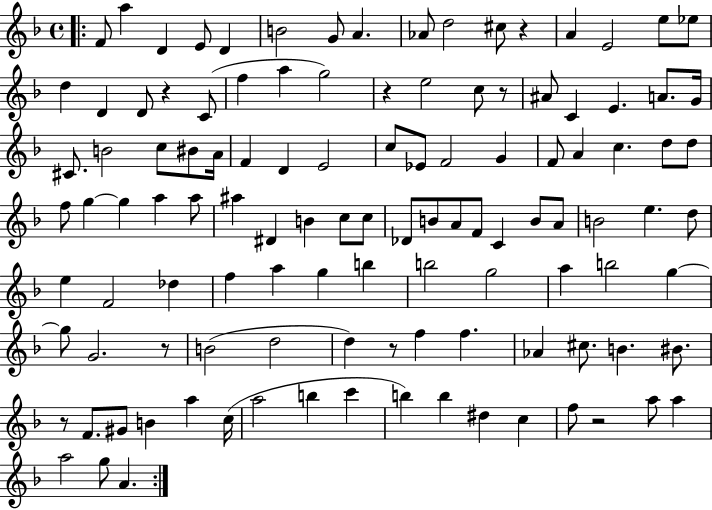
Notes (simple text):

F4/e A5/q D4/q E4/e D4/q B4/h G4/e A4/q. Ab4/e D5/h C#5/e R/q A4/q E4/h E5/e Eb5/e D5/q D4/q D4/e R/q C4/e F5/q A5/q G5/h R/q E5/h C5/e R/e A#4/e C4/q E4/q. A4/e. G4/s C#4/e. B4/h C5/e B#4/e A4/s F4/q D4/q E4/h C5/e Eb4/e F4/h G4/q F4/e A4/q C5/q. D5/e D5/e F5/e G5/q G5/q A5/q A5/e A#5/q D#4/q B4/q C5/e C5/e Db4/e B4/e A4/e F4/e C4/q B4/e A4/e B4/h E5/q. D5/e E5/q F4/h Db5/q F5/q A5/q G5/q B5/q B5/h G5/h A5/q B5/h G5/q G5/e G4/h. R/e B4/h D5/h D5/q R/e F5/q F5/q. Ab4/q C#5/e. B4/q. B#4/e. R/e F4/e. G#4/e B4/q A5/q C5/s A5/h B5/q C6/q B5/q B5/q D#5/q C5/q F5/e R/h A5/e A5/q A5/h G5/e A4/q.